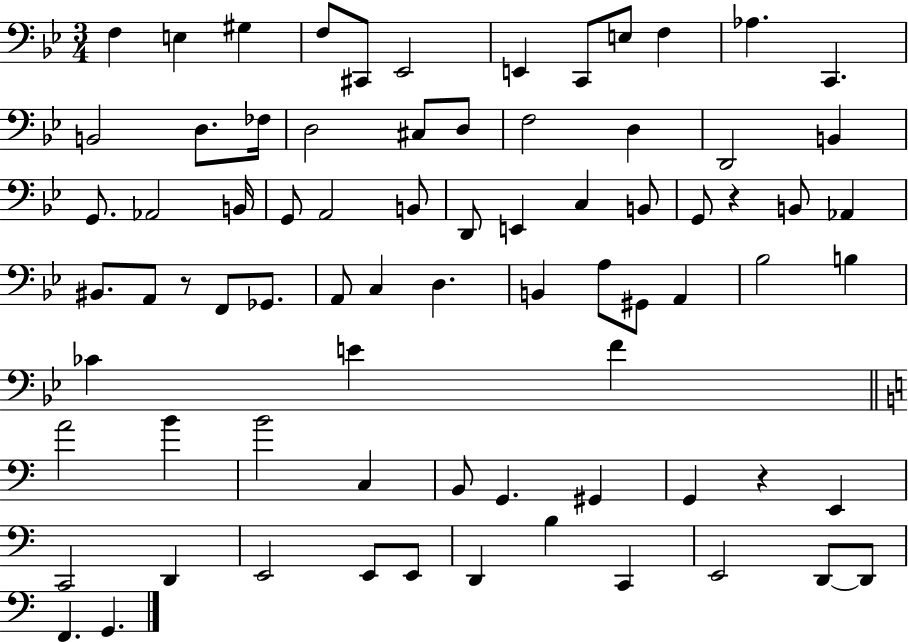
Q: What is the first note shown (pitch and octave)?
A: F3